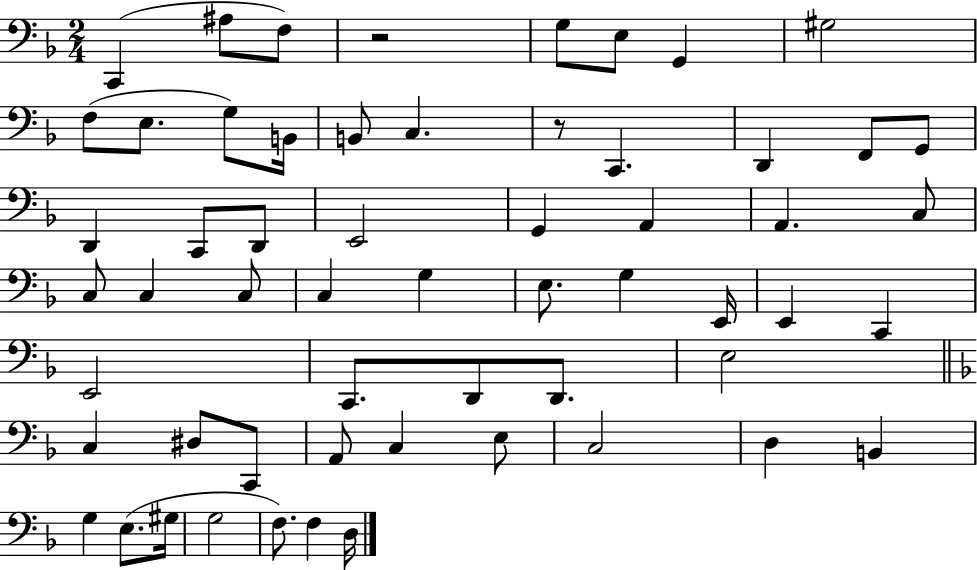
X:1
T:
M:2/4
L:1/8
K:F clef=bass
(C,,2 ^A, F,) | z4 | G, E, G,,2 | ^G,4 |
(F, E,3/2 G,) =B,,/2 | =B,, C,3 | z C,,3 | D,,2 F,, G,, |
D,,2 C,, D,, | E,,4 | G,,2 A,,2 | A,,3 C, |
C, C,2 C, | C,2 G,2 | E,3/2 G,2 E,,/2 | E,,2 C,,2 |
E,,4 | C,,3/2 D,, D,,3/2 | E,4 ||
K:F clef=bass
C,2 ^D, C,, | A,, C,2 E, | C,4 | D,2 =B,,2 |
G,2 (E,3/2 ^G,/2 | G,4 | F,3/2) F,2 D,/2 |]